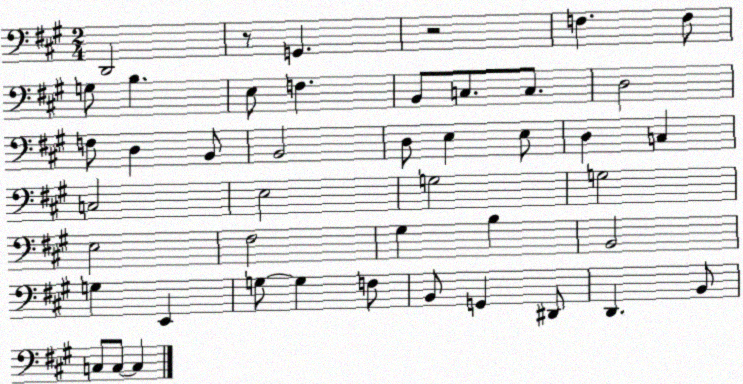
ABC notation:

X:1
T:
M:2/4
L:1/8
K:A clef=bass
D,,4 | z =G,,3 | z4 | =F,3 =F, |
=G, B,3 | E, =F,3 | B,, =C,3/2 =C,3/2 | D,4 |
=F, D,2 B,, | B,,4 | D, E,2 E, | D,2 =C,2 |
=C,4 | E,4 | =G,4 | =G,4 |
E,4 | F,4 | G,2 B,2 | B,,4 |
=G,2 E,,2 | =G,- =G,2 =F, | B,, =G,,2 ^D,, | D,,3 B,, |
=C, =C,- =C,2 |]